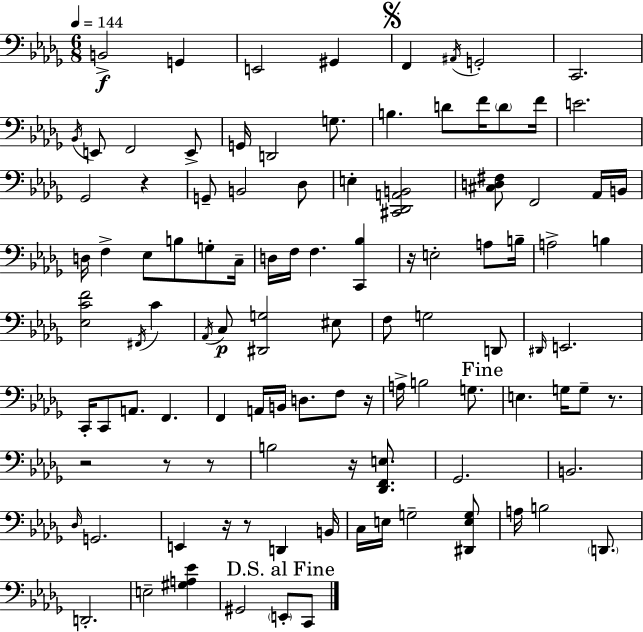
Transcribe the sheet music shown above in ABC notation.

X:1
T:
M:6/8
L:1/8
Q:1/4=144
K:Bbm clef=bass
!f!!accent!=B,,4 =G,,2 | =E,,4 ^G,,2 !segno!| F,,2 {/^A,,/2} .=G,,4 | C,,6 |
{/B,,/2} =E,, F,,4 !accent!=E,, | =G,,/2 =D,,4 =G,3/2 | =B,3 =D F/2 =D F/2 | =E6 |
G,,4 z2 | !tenuto!=G,, =B,,4 D, | .=E,2 [^C,,D,,=A,,=B,,]4 | [^C,=D,^F,] =F,,4 A,,/2 =B,,/2 |
=D,/2 !accent!F,2 E, =B, .=G, !tenuto!C,/2 | =D,/2 F,/2 F,3 [C,,B,]2 | z/2 .=E,4 =A, !tenuto!=B,/2 | !accent!=A,4 =B,2 |
[E,CF]4 {/^F,,/2} C2 | {/A,,/2} !p!C, [^D,,=G,]4 ^E, | F, =G,4 =D,, | {^D,,/2} =E,,6 |
.C,,/2 C,, =A,,3/2 F,,3 | F,,2 =A,,/2 =B,,/2 =D,3/2 F, z/2 | !accent!=A,/2 =B,4 =G,3/2 "^Fine"| =E,3 =G,/2 !tenuto!=G, z3/2 |
z4 z z | =B,4 z/2 [D,,F,,=E,]3/2 | G,,6 | =B,,6 |
{D,/2} =G,,6 | =E,,2 z/2 z =D,,2 =B,,/2 | C,/2 =E,/2 !tenuto!=G,4 [^D,,=E,=G,] | =A,/2 =B,4 =D,,3/2 |
.=D,,6 | !tenuto!=E,4 [^G,=A,_E]2 | ^G,,4 .=E,, C,, "^D.S. al Fine"|]